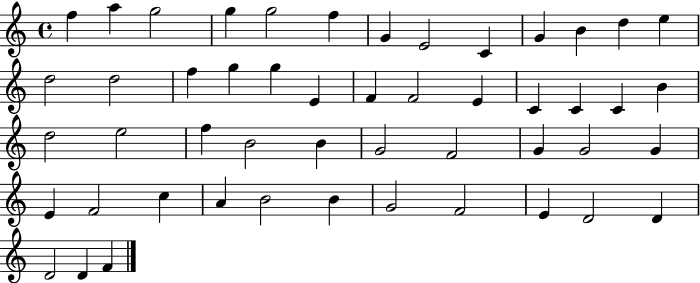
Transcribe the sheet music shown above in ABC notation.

X:1
T:
M:C
L:1/8
K:C
f2 a2 g4 | g2 g4 f2 | G2 E4 C2 | G2 B2 d2 e2 |
d4 d4 | f2 g2 g2 E2 | F2 F4 E2 | C2 C2 C2 B2 |
d4 e4 | f2 B4 B2 | G4 F4 | G2 G4 G2 |
E2 F4 c2 | A2 B4 B2 | G4 F4 | E2 D4 D2 |
D4 D2 F2 |]